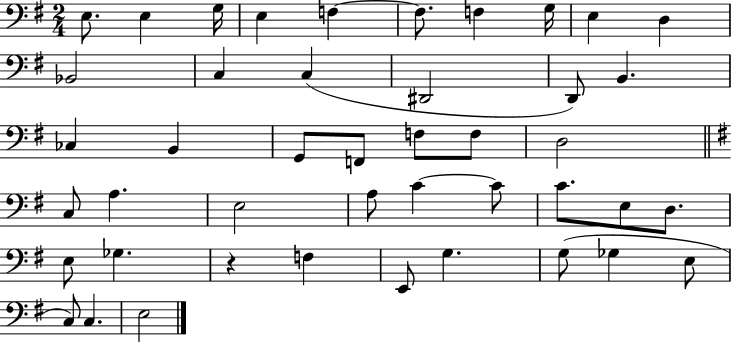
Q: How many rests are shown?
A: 1